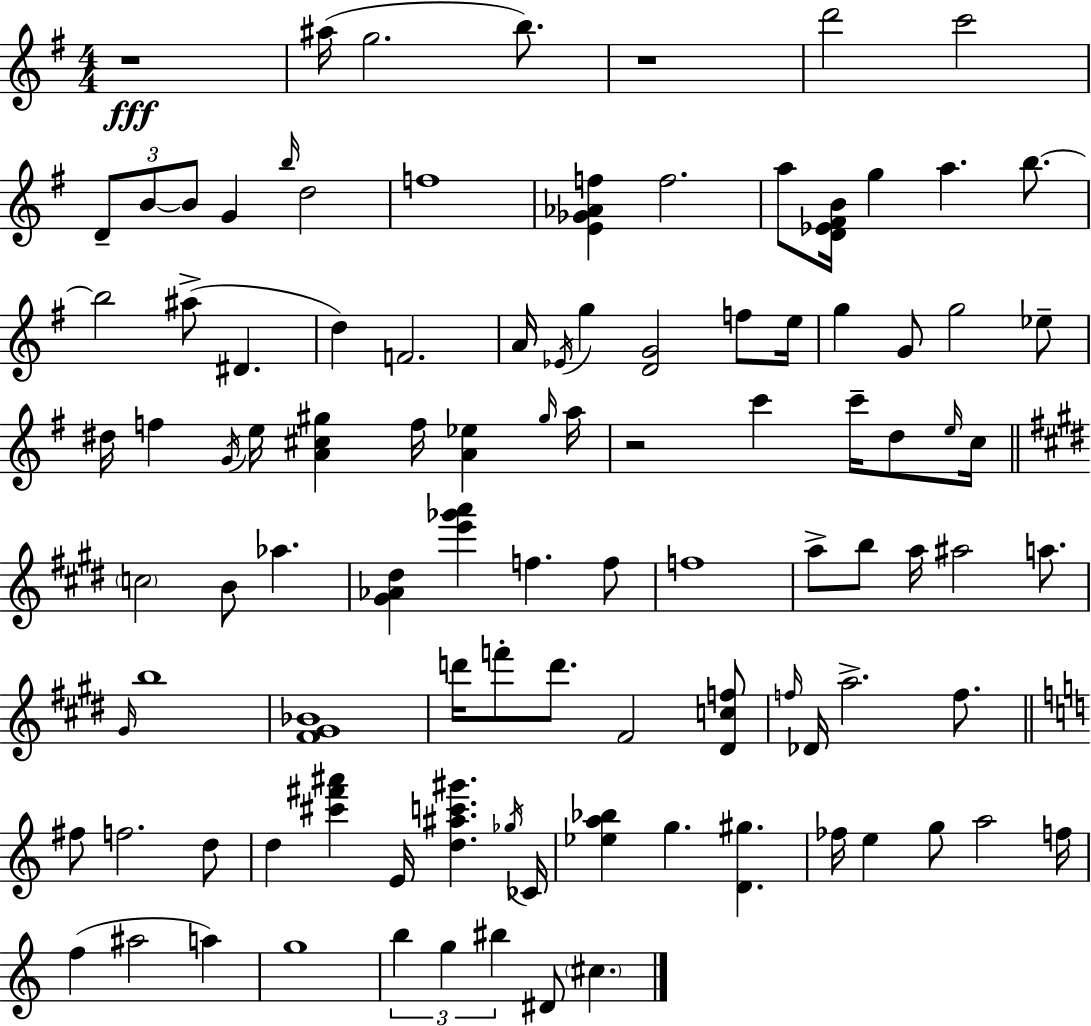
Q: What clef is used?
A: treble